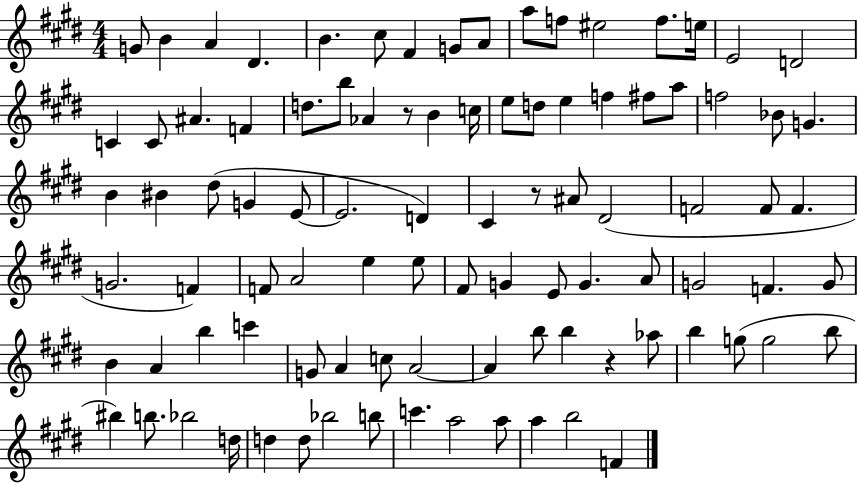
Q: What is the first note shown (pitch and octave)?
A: G4